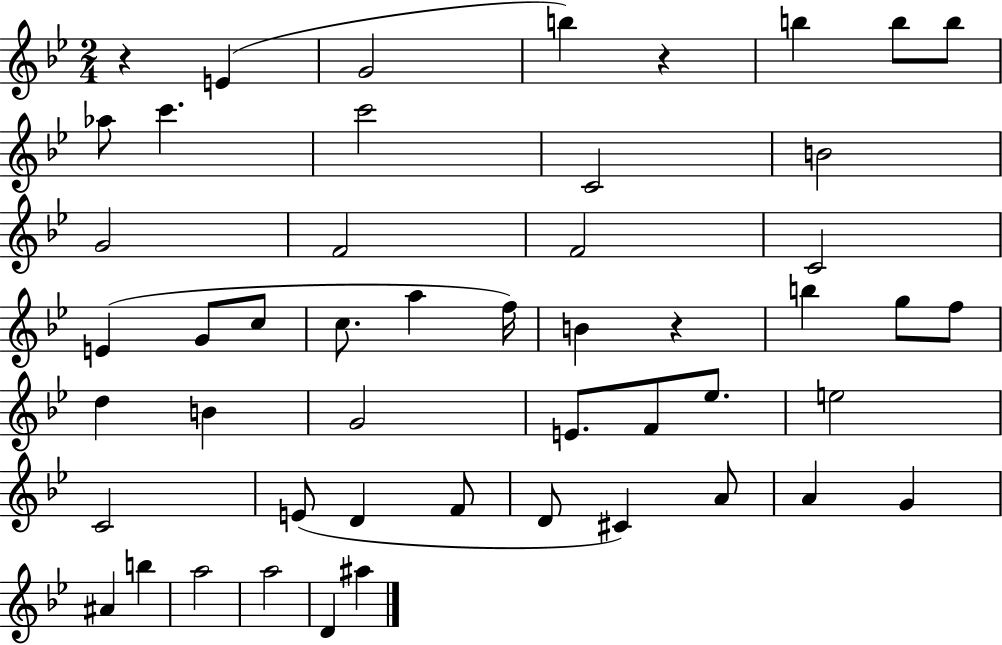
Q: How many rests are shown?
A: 3